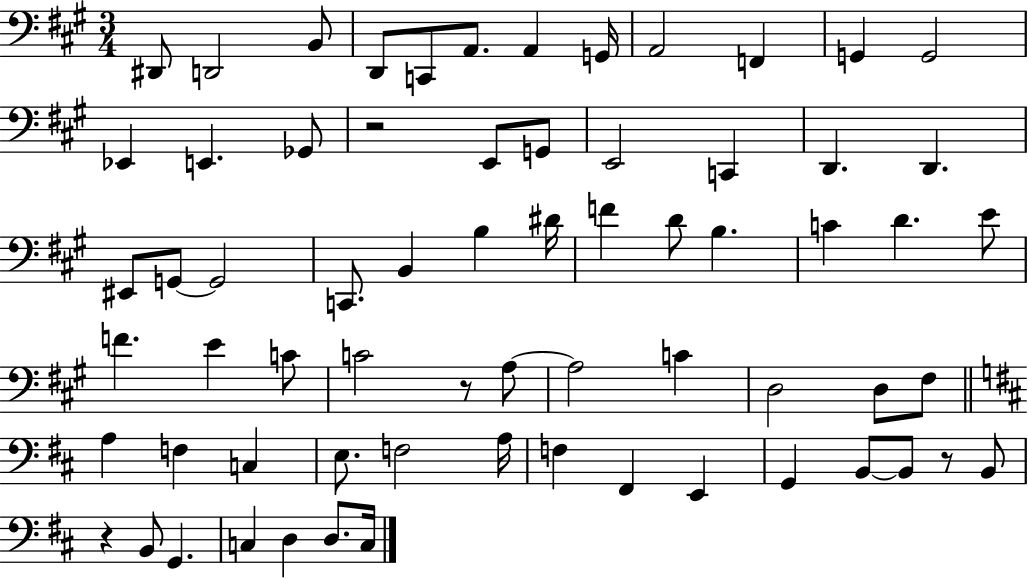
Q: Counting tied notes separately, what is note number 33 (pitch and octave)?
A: D4